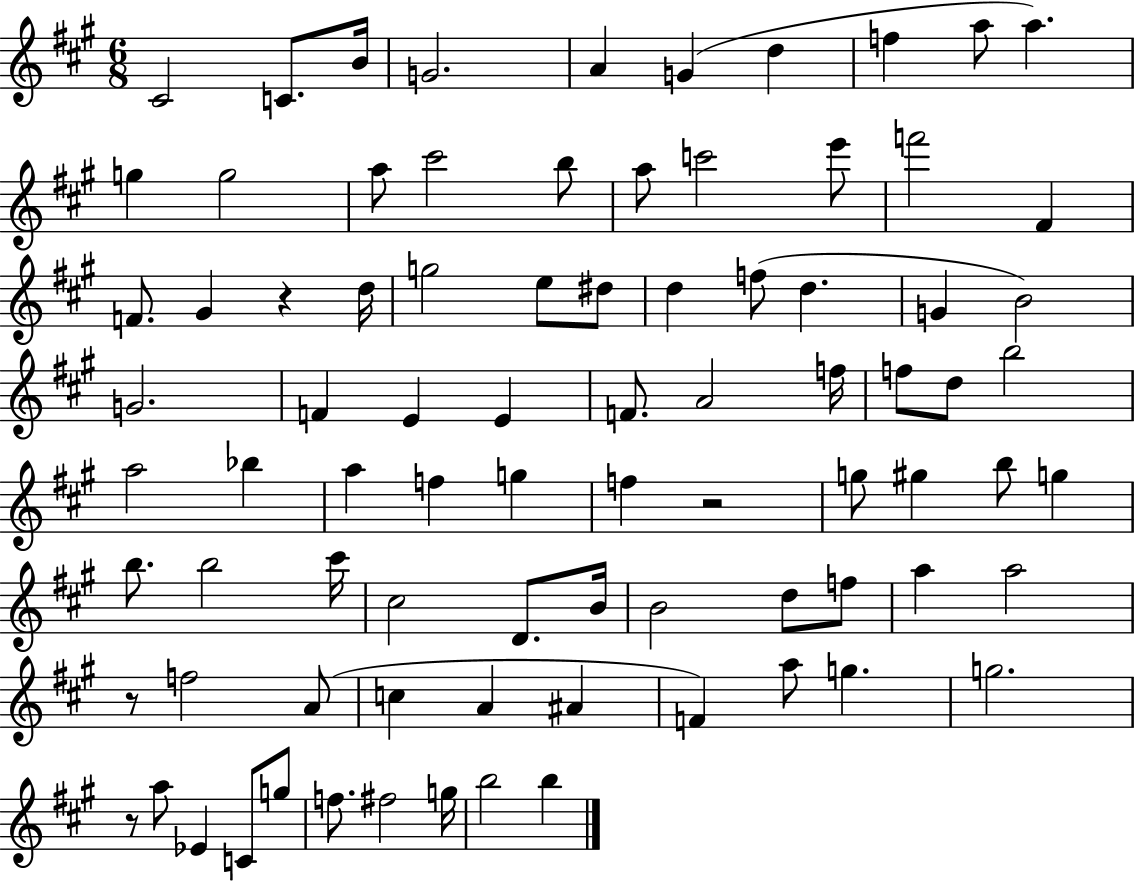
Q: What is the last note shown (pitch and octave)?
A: B5